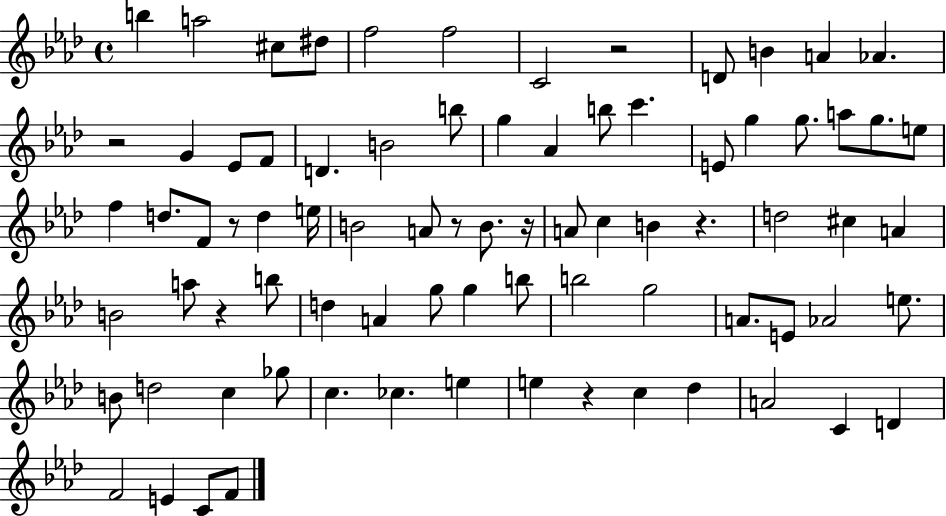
B5/q A5/h C#5/e D#5/e F5/h F5/h C4/h R/h D4/e B4/q A4/q Ab4/q. R/h G4/q Eb4/e F4/e D4/q. B4/h B5/e G5/q Ab4/q B5/e C6/q. E4/e G5/q G5/e. A5/e G5/e. E5/e F5/q D5/e. F4/e R/e D5/q E5/s B4/h A4/e R/e B4/e. R/s A4/e C5/q B4/q R/q. D5/h C#5/q A4/q B4/h A5/e R/q B5/e D5/q A4/q G5/e G5/q B5/e B5/h G5/h A4/e. E4/e Ab4/h E5/e. B4/e D5/h C5/q Gb5/e C5/q. Cb5/q. E5/q E5/q R/q C5/q Db5/q A4/h C4/q D4/q F4/h E4/q C4/e F4/e